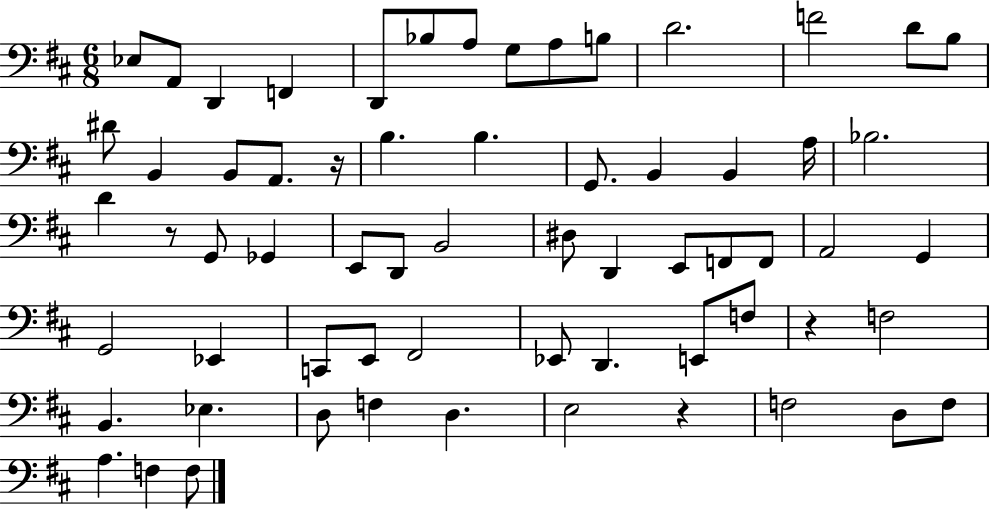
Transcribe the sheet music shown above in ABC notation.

X:1
T:
M:6/8
L:1/8
K:D clef=bass
_E, A,, D,,2 =F,,2 | D,, _B, A, G, A, =B, | D6 | =F4 D B, |
^D B,,2 B,, A,,3/2 z/2 | B,3 B,3 | G,,3/2 B,,2 B,,2 A,/2 | _B,6 |
D2 z G,, _G,,2 | E,, D,, B,,4 | ^D, =D,,2 E,, =F,, =F,, | A,,4 G,,2 |
G,,4 _E,,2 | =C,, E,, F,,4 | _E,, D,,3 =E,, =F, | z2 =F,4 |
B,,3 _E,3 | D, =F,2 D,3 | E,4 z2 | =F,4 D, =F, |
A,3 =F,2 =F, |]